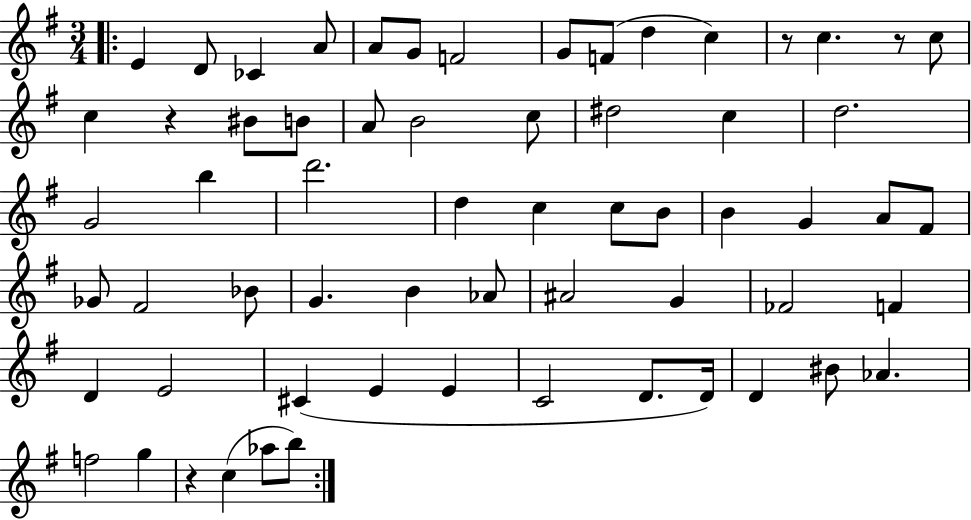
{
  \clef treble
  \numericTimeSignature
  \time 3/4
  \key g \major
  \repeat volta 2 { \bar ".|:" e'4 d'8 ces'4 a'8 | a'8 g'8 f'2 | g'8 f'8( d''4 c''4) | r8 c''4. r8 c''8 | \break c''4 r4 bis'8 b'8 | a'8 b'2 c''8 | dis''2 c''4 | d''2. | \break g'2 b''4 | d'''2. | d''4 c''4 c''8 b'8 | b'4 g'4 a'8 fis'8 | \break ges'8 fis'2 bes'8 | g'4. b'4 aes'8 | ais'2 g'4 | fes'2 f'4 | \break d'4 e'2 | cis'4( e'4 e'4 | c'2 d'8. d'16) | d'4 bis'8 aes'4. | \break f''2 g''4 | r4 c''4( aes''8 b''8) | }
}